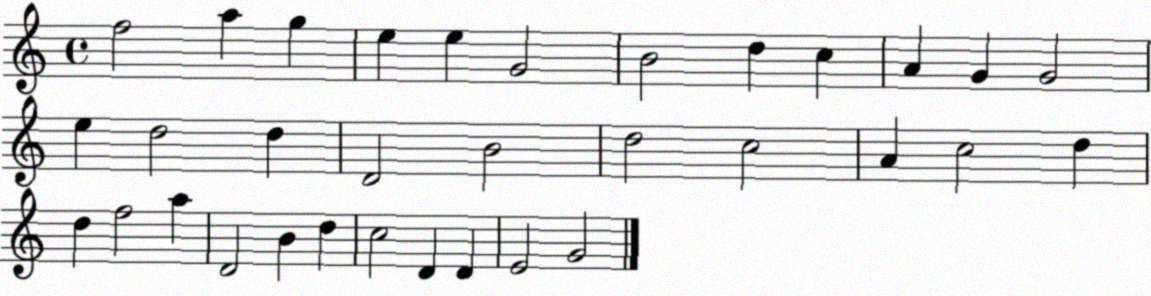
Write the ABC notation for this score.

X:1
T:
M:C
L:1/8
K:C
f4 a2 g2 | e2 e2 G4 | B4 d2 c2 | A2 G2 G4 |
e2 d4 d2 | D4 B4 | d4 c4 | A2 c4 d2 |
d2 f4 a2 | D4 B2 d2 | c4 D2 D2 | E4 G4 |]